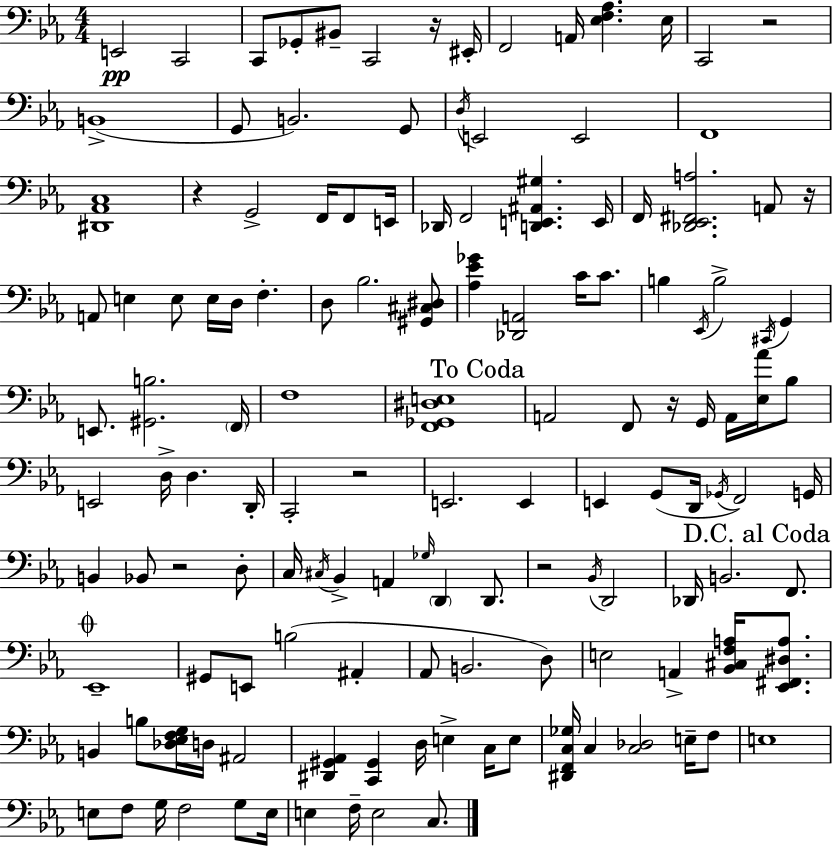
X:1
T:
M:4/4
L:1/8
K:Cm clef=bass
!pp!=E,,4 C,,4 | C,, ._G,, !tenuto!^B,, C,,4 z/2 .^E,,/2 | F,,4 =A,,/2 [E,F,_A,]3 E,/2 | C,,4 z4 |
(!accent!=B,,8 | G,, =B,,6) G,, | {/D,/2} =E,,4 =E,,4 | F,,8 |
[^D,,A,,C,]8 | z2 !accent!G,,4 F,,/2 F,, =E,,/2 | _D,,/2 F,,4 [=D,,=E,,^A,,^G,]3 =E,,/2 | F,,/2 [_D,,E,,^F,,=A,]6 =A,, z/2 |
=A,, =E,2 =E, =E,/2 D,/2 .F,3 | D, B,6 [^G,,^C,^D,] | [A,E_G]2 [_D,,=A,,]4 C/2 C3/2 | =B,2 {/E,,/2} !accent!=B,4 {/^C,,/2} G,,2 |
=E,,3/2 [^G,,=B,]6 F,,/2 | F,8 | [F,,_G,,^D,=E,]8 "^To Coda"| =A,,4 F,, z/2 G,,/2 =A,,/2 [E,_A]/2 B, |
=E,,4 !accent!D,/2 D,3 .D,,/2 | .C,,4 z4 | =E,,6 =E,,2 | =E,,2 (G,, D,,/2 {/_G,,/2} F,,4) =G,,/2 |
=B,,2 _B,, z4 .D, | C,/2 {/^C,/2} !accent!B,,2 =A,,2 {_G,/2} D,,2 D,,3/2 | z4 {/B,,/2} D,,4 | _D,,/2 =B,,6 F,,3/2 "^D.C. al Coda"|
!coda!!tenuto!E,,8 | ^G,, =E,, (=B,4 .^A,,2 | A,, =B,,6 D,) | =E,4 !accent!=A,,2 [B,,^C,F,=A,]/2 [_E,,^F,,^D,=A,]3/2 |
=B,,2 =B, [_D,E,F,G,]/2 =D,/2 ^A,,4 | [^D,,^G,,A,,]2 [C,,^G,,]2 =D,/2 !accent!=E,2 C,/2 =E, | [^D,,F,,C,_G,]/2 C,2 [C,_D,]4 !tenuto!=E,/2 F, | =E,8 |
=E, F, G,/2 F,4 G, =E,/2 | =E,2 !tenuto!F,/2 =E,4 C,3/2 |]